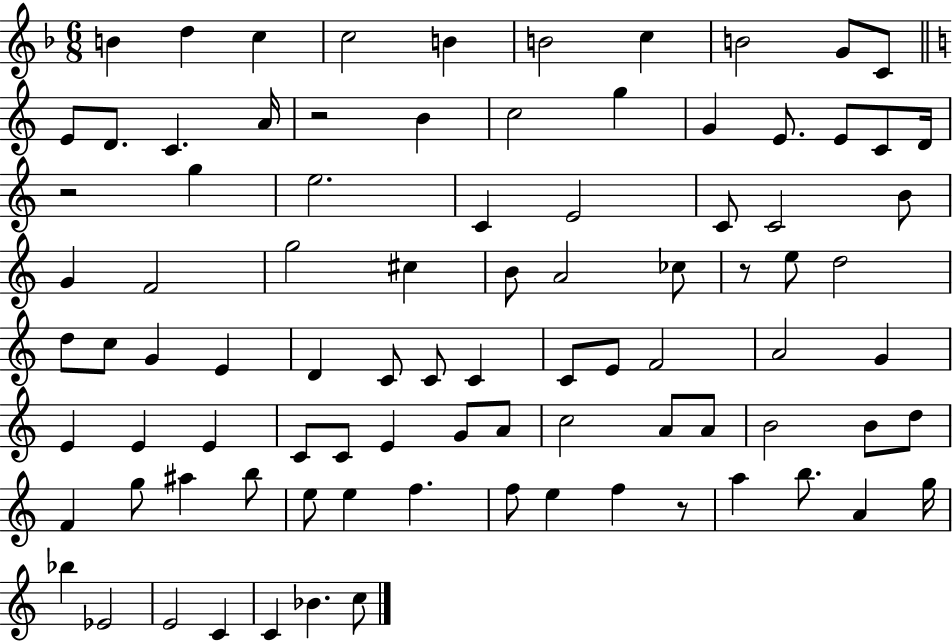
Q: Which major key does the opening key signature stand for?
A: F major